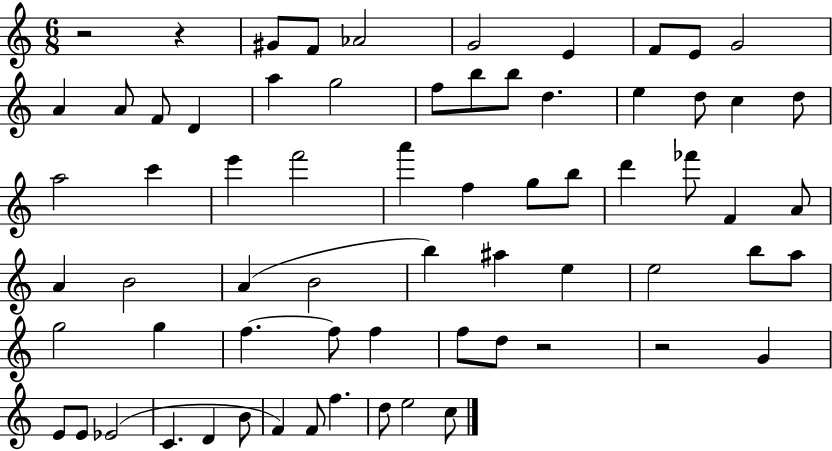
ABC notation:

X:1
T:
M:6/8
L:1/8
K:C
z4 z2 | ^G F _A4 | G4 E2 | F E G4 |
A2 A F D2 | a2 g4 | f b b d3 | e2 d c2 d |
a4 c'2 | e'2 f'4 | a'2 f2 g b | d'2 _f' =F2 A |
A2 B4 | (A2 B4 | b2) ^a2 e2 | e4 b a |
g4 g2 | f3- f f2 | f d z4 | z4 G2 |
E E (_E4 | C3 D2 B | F2) F f3 | d e4 c |]